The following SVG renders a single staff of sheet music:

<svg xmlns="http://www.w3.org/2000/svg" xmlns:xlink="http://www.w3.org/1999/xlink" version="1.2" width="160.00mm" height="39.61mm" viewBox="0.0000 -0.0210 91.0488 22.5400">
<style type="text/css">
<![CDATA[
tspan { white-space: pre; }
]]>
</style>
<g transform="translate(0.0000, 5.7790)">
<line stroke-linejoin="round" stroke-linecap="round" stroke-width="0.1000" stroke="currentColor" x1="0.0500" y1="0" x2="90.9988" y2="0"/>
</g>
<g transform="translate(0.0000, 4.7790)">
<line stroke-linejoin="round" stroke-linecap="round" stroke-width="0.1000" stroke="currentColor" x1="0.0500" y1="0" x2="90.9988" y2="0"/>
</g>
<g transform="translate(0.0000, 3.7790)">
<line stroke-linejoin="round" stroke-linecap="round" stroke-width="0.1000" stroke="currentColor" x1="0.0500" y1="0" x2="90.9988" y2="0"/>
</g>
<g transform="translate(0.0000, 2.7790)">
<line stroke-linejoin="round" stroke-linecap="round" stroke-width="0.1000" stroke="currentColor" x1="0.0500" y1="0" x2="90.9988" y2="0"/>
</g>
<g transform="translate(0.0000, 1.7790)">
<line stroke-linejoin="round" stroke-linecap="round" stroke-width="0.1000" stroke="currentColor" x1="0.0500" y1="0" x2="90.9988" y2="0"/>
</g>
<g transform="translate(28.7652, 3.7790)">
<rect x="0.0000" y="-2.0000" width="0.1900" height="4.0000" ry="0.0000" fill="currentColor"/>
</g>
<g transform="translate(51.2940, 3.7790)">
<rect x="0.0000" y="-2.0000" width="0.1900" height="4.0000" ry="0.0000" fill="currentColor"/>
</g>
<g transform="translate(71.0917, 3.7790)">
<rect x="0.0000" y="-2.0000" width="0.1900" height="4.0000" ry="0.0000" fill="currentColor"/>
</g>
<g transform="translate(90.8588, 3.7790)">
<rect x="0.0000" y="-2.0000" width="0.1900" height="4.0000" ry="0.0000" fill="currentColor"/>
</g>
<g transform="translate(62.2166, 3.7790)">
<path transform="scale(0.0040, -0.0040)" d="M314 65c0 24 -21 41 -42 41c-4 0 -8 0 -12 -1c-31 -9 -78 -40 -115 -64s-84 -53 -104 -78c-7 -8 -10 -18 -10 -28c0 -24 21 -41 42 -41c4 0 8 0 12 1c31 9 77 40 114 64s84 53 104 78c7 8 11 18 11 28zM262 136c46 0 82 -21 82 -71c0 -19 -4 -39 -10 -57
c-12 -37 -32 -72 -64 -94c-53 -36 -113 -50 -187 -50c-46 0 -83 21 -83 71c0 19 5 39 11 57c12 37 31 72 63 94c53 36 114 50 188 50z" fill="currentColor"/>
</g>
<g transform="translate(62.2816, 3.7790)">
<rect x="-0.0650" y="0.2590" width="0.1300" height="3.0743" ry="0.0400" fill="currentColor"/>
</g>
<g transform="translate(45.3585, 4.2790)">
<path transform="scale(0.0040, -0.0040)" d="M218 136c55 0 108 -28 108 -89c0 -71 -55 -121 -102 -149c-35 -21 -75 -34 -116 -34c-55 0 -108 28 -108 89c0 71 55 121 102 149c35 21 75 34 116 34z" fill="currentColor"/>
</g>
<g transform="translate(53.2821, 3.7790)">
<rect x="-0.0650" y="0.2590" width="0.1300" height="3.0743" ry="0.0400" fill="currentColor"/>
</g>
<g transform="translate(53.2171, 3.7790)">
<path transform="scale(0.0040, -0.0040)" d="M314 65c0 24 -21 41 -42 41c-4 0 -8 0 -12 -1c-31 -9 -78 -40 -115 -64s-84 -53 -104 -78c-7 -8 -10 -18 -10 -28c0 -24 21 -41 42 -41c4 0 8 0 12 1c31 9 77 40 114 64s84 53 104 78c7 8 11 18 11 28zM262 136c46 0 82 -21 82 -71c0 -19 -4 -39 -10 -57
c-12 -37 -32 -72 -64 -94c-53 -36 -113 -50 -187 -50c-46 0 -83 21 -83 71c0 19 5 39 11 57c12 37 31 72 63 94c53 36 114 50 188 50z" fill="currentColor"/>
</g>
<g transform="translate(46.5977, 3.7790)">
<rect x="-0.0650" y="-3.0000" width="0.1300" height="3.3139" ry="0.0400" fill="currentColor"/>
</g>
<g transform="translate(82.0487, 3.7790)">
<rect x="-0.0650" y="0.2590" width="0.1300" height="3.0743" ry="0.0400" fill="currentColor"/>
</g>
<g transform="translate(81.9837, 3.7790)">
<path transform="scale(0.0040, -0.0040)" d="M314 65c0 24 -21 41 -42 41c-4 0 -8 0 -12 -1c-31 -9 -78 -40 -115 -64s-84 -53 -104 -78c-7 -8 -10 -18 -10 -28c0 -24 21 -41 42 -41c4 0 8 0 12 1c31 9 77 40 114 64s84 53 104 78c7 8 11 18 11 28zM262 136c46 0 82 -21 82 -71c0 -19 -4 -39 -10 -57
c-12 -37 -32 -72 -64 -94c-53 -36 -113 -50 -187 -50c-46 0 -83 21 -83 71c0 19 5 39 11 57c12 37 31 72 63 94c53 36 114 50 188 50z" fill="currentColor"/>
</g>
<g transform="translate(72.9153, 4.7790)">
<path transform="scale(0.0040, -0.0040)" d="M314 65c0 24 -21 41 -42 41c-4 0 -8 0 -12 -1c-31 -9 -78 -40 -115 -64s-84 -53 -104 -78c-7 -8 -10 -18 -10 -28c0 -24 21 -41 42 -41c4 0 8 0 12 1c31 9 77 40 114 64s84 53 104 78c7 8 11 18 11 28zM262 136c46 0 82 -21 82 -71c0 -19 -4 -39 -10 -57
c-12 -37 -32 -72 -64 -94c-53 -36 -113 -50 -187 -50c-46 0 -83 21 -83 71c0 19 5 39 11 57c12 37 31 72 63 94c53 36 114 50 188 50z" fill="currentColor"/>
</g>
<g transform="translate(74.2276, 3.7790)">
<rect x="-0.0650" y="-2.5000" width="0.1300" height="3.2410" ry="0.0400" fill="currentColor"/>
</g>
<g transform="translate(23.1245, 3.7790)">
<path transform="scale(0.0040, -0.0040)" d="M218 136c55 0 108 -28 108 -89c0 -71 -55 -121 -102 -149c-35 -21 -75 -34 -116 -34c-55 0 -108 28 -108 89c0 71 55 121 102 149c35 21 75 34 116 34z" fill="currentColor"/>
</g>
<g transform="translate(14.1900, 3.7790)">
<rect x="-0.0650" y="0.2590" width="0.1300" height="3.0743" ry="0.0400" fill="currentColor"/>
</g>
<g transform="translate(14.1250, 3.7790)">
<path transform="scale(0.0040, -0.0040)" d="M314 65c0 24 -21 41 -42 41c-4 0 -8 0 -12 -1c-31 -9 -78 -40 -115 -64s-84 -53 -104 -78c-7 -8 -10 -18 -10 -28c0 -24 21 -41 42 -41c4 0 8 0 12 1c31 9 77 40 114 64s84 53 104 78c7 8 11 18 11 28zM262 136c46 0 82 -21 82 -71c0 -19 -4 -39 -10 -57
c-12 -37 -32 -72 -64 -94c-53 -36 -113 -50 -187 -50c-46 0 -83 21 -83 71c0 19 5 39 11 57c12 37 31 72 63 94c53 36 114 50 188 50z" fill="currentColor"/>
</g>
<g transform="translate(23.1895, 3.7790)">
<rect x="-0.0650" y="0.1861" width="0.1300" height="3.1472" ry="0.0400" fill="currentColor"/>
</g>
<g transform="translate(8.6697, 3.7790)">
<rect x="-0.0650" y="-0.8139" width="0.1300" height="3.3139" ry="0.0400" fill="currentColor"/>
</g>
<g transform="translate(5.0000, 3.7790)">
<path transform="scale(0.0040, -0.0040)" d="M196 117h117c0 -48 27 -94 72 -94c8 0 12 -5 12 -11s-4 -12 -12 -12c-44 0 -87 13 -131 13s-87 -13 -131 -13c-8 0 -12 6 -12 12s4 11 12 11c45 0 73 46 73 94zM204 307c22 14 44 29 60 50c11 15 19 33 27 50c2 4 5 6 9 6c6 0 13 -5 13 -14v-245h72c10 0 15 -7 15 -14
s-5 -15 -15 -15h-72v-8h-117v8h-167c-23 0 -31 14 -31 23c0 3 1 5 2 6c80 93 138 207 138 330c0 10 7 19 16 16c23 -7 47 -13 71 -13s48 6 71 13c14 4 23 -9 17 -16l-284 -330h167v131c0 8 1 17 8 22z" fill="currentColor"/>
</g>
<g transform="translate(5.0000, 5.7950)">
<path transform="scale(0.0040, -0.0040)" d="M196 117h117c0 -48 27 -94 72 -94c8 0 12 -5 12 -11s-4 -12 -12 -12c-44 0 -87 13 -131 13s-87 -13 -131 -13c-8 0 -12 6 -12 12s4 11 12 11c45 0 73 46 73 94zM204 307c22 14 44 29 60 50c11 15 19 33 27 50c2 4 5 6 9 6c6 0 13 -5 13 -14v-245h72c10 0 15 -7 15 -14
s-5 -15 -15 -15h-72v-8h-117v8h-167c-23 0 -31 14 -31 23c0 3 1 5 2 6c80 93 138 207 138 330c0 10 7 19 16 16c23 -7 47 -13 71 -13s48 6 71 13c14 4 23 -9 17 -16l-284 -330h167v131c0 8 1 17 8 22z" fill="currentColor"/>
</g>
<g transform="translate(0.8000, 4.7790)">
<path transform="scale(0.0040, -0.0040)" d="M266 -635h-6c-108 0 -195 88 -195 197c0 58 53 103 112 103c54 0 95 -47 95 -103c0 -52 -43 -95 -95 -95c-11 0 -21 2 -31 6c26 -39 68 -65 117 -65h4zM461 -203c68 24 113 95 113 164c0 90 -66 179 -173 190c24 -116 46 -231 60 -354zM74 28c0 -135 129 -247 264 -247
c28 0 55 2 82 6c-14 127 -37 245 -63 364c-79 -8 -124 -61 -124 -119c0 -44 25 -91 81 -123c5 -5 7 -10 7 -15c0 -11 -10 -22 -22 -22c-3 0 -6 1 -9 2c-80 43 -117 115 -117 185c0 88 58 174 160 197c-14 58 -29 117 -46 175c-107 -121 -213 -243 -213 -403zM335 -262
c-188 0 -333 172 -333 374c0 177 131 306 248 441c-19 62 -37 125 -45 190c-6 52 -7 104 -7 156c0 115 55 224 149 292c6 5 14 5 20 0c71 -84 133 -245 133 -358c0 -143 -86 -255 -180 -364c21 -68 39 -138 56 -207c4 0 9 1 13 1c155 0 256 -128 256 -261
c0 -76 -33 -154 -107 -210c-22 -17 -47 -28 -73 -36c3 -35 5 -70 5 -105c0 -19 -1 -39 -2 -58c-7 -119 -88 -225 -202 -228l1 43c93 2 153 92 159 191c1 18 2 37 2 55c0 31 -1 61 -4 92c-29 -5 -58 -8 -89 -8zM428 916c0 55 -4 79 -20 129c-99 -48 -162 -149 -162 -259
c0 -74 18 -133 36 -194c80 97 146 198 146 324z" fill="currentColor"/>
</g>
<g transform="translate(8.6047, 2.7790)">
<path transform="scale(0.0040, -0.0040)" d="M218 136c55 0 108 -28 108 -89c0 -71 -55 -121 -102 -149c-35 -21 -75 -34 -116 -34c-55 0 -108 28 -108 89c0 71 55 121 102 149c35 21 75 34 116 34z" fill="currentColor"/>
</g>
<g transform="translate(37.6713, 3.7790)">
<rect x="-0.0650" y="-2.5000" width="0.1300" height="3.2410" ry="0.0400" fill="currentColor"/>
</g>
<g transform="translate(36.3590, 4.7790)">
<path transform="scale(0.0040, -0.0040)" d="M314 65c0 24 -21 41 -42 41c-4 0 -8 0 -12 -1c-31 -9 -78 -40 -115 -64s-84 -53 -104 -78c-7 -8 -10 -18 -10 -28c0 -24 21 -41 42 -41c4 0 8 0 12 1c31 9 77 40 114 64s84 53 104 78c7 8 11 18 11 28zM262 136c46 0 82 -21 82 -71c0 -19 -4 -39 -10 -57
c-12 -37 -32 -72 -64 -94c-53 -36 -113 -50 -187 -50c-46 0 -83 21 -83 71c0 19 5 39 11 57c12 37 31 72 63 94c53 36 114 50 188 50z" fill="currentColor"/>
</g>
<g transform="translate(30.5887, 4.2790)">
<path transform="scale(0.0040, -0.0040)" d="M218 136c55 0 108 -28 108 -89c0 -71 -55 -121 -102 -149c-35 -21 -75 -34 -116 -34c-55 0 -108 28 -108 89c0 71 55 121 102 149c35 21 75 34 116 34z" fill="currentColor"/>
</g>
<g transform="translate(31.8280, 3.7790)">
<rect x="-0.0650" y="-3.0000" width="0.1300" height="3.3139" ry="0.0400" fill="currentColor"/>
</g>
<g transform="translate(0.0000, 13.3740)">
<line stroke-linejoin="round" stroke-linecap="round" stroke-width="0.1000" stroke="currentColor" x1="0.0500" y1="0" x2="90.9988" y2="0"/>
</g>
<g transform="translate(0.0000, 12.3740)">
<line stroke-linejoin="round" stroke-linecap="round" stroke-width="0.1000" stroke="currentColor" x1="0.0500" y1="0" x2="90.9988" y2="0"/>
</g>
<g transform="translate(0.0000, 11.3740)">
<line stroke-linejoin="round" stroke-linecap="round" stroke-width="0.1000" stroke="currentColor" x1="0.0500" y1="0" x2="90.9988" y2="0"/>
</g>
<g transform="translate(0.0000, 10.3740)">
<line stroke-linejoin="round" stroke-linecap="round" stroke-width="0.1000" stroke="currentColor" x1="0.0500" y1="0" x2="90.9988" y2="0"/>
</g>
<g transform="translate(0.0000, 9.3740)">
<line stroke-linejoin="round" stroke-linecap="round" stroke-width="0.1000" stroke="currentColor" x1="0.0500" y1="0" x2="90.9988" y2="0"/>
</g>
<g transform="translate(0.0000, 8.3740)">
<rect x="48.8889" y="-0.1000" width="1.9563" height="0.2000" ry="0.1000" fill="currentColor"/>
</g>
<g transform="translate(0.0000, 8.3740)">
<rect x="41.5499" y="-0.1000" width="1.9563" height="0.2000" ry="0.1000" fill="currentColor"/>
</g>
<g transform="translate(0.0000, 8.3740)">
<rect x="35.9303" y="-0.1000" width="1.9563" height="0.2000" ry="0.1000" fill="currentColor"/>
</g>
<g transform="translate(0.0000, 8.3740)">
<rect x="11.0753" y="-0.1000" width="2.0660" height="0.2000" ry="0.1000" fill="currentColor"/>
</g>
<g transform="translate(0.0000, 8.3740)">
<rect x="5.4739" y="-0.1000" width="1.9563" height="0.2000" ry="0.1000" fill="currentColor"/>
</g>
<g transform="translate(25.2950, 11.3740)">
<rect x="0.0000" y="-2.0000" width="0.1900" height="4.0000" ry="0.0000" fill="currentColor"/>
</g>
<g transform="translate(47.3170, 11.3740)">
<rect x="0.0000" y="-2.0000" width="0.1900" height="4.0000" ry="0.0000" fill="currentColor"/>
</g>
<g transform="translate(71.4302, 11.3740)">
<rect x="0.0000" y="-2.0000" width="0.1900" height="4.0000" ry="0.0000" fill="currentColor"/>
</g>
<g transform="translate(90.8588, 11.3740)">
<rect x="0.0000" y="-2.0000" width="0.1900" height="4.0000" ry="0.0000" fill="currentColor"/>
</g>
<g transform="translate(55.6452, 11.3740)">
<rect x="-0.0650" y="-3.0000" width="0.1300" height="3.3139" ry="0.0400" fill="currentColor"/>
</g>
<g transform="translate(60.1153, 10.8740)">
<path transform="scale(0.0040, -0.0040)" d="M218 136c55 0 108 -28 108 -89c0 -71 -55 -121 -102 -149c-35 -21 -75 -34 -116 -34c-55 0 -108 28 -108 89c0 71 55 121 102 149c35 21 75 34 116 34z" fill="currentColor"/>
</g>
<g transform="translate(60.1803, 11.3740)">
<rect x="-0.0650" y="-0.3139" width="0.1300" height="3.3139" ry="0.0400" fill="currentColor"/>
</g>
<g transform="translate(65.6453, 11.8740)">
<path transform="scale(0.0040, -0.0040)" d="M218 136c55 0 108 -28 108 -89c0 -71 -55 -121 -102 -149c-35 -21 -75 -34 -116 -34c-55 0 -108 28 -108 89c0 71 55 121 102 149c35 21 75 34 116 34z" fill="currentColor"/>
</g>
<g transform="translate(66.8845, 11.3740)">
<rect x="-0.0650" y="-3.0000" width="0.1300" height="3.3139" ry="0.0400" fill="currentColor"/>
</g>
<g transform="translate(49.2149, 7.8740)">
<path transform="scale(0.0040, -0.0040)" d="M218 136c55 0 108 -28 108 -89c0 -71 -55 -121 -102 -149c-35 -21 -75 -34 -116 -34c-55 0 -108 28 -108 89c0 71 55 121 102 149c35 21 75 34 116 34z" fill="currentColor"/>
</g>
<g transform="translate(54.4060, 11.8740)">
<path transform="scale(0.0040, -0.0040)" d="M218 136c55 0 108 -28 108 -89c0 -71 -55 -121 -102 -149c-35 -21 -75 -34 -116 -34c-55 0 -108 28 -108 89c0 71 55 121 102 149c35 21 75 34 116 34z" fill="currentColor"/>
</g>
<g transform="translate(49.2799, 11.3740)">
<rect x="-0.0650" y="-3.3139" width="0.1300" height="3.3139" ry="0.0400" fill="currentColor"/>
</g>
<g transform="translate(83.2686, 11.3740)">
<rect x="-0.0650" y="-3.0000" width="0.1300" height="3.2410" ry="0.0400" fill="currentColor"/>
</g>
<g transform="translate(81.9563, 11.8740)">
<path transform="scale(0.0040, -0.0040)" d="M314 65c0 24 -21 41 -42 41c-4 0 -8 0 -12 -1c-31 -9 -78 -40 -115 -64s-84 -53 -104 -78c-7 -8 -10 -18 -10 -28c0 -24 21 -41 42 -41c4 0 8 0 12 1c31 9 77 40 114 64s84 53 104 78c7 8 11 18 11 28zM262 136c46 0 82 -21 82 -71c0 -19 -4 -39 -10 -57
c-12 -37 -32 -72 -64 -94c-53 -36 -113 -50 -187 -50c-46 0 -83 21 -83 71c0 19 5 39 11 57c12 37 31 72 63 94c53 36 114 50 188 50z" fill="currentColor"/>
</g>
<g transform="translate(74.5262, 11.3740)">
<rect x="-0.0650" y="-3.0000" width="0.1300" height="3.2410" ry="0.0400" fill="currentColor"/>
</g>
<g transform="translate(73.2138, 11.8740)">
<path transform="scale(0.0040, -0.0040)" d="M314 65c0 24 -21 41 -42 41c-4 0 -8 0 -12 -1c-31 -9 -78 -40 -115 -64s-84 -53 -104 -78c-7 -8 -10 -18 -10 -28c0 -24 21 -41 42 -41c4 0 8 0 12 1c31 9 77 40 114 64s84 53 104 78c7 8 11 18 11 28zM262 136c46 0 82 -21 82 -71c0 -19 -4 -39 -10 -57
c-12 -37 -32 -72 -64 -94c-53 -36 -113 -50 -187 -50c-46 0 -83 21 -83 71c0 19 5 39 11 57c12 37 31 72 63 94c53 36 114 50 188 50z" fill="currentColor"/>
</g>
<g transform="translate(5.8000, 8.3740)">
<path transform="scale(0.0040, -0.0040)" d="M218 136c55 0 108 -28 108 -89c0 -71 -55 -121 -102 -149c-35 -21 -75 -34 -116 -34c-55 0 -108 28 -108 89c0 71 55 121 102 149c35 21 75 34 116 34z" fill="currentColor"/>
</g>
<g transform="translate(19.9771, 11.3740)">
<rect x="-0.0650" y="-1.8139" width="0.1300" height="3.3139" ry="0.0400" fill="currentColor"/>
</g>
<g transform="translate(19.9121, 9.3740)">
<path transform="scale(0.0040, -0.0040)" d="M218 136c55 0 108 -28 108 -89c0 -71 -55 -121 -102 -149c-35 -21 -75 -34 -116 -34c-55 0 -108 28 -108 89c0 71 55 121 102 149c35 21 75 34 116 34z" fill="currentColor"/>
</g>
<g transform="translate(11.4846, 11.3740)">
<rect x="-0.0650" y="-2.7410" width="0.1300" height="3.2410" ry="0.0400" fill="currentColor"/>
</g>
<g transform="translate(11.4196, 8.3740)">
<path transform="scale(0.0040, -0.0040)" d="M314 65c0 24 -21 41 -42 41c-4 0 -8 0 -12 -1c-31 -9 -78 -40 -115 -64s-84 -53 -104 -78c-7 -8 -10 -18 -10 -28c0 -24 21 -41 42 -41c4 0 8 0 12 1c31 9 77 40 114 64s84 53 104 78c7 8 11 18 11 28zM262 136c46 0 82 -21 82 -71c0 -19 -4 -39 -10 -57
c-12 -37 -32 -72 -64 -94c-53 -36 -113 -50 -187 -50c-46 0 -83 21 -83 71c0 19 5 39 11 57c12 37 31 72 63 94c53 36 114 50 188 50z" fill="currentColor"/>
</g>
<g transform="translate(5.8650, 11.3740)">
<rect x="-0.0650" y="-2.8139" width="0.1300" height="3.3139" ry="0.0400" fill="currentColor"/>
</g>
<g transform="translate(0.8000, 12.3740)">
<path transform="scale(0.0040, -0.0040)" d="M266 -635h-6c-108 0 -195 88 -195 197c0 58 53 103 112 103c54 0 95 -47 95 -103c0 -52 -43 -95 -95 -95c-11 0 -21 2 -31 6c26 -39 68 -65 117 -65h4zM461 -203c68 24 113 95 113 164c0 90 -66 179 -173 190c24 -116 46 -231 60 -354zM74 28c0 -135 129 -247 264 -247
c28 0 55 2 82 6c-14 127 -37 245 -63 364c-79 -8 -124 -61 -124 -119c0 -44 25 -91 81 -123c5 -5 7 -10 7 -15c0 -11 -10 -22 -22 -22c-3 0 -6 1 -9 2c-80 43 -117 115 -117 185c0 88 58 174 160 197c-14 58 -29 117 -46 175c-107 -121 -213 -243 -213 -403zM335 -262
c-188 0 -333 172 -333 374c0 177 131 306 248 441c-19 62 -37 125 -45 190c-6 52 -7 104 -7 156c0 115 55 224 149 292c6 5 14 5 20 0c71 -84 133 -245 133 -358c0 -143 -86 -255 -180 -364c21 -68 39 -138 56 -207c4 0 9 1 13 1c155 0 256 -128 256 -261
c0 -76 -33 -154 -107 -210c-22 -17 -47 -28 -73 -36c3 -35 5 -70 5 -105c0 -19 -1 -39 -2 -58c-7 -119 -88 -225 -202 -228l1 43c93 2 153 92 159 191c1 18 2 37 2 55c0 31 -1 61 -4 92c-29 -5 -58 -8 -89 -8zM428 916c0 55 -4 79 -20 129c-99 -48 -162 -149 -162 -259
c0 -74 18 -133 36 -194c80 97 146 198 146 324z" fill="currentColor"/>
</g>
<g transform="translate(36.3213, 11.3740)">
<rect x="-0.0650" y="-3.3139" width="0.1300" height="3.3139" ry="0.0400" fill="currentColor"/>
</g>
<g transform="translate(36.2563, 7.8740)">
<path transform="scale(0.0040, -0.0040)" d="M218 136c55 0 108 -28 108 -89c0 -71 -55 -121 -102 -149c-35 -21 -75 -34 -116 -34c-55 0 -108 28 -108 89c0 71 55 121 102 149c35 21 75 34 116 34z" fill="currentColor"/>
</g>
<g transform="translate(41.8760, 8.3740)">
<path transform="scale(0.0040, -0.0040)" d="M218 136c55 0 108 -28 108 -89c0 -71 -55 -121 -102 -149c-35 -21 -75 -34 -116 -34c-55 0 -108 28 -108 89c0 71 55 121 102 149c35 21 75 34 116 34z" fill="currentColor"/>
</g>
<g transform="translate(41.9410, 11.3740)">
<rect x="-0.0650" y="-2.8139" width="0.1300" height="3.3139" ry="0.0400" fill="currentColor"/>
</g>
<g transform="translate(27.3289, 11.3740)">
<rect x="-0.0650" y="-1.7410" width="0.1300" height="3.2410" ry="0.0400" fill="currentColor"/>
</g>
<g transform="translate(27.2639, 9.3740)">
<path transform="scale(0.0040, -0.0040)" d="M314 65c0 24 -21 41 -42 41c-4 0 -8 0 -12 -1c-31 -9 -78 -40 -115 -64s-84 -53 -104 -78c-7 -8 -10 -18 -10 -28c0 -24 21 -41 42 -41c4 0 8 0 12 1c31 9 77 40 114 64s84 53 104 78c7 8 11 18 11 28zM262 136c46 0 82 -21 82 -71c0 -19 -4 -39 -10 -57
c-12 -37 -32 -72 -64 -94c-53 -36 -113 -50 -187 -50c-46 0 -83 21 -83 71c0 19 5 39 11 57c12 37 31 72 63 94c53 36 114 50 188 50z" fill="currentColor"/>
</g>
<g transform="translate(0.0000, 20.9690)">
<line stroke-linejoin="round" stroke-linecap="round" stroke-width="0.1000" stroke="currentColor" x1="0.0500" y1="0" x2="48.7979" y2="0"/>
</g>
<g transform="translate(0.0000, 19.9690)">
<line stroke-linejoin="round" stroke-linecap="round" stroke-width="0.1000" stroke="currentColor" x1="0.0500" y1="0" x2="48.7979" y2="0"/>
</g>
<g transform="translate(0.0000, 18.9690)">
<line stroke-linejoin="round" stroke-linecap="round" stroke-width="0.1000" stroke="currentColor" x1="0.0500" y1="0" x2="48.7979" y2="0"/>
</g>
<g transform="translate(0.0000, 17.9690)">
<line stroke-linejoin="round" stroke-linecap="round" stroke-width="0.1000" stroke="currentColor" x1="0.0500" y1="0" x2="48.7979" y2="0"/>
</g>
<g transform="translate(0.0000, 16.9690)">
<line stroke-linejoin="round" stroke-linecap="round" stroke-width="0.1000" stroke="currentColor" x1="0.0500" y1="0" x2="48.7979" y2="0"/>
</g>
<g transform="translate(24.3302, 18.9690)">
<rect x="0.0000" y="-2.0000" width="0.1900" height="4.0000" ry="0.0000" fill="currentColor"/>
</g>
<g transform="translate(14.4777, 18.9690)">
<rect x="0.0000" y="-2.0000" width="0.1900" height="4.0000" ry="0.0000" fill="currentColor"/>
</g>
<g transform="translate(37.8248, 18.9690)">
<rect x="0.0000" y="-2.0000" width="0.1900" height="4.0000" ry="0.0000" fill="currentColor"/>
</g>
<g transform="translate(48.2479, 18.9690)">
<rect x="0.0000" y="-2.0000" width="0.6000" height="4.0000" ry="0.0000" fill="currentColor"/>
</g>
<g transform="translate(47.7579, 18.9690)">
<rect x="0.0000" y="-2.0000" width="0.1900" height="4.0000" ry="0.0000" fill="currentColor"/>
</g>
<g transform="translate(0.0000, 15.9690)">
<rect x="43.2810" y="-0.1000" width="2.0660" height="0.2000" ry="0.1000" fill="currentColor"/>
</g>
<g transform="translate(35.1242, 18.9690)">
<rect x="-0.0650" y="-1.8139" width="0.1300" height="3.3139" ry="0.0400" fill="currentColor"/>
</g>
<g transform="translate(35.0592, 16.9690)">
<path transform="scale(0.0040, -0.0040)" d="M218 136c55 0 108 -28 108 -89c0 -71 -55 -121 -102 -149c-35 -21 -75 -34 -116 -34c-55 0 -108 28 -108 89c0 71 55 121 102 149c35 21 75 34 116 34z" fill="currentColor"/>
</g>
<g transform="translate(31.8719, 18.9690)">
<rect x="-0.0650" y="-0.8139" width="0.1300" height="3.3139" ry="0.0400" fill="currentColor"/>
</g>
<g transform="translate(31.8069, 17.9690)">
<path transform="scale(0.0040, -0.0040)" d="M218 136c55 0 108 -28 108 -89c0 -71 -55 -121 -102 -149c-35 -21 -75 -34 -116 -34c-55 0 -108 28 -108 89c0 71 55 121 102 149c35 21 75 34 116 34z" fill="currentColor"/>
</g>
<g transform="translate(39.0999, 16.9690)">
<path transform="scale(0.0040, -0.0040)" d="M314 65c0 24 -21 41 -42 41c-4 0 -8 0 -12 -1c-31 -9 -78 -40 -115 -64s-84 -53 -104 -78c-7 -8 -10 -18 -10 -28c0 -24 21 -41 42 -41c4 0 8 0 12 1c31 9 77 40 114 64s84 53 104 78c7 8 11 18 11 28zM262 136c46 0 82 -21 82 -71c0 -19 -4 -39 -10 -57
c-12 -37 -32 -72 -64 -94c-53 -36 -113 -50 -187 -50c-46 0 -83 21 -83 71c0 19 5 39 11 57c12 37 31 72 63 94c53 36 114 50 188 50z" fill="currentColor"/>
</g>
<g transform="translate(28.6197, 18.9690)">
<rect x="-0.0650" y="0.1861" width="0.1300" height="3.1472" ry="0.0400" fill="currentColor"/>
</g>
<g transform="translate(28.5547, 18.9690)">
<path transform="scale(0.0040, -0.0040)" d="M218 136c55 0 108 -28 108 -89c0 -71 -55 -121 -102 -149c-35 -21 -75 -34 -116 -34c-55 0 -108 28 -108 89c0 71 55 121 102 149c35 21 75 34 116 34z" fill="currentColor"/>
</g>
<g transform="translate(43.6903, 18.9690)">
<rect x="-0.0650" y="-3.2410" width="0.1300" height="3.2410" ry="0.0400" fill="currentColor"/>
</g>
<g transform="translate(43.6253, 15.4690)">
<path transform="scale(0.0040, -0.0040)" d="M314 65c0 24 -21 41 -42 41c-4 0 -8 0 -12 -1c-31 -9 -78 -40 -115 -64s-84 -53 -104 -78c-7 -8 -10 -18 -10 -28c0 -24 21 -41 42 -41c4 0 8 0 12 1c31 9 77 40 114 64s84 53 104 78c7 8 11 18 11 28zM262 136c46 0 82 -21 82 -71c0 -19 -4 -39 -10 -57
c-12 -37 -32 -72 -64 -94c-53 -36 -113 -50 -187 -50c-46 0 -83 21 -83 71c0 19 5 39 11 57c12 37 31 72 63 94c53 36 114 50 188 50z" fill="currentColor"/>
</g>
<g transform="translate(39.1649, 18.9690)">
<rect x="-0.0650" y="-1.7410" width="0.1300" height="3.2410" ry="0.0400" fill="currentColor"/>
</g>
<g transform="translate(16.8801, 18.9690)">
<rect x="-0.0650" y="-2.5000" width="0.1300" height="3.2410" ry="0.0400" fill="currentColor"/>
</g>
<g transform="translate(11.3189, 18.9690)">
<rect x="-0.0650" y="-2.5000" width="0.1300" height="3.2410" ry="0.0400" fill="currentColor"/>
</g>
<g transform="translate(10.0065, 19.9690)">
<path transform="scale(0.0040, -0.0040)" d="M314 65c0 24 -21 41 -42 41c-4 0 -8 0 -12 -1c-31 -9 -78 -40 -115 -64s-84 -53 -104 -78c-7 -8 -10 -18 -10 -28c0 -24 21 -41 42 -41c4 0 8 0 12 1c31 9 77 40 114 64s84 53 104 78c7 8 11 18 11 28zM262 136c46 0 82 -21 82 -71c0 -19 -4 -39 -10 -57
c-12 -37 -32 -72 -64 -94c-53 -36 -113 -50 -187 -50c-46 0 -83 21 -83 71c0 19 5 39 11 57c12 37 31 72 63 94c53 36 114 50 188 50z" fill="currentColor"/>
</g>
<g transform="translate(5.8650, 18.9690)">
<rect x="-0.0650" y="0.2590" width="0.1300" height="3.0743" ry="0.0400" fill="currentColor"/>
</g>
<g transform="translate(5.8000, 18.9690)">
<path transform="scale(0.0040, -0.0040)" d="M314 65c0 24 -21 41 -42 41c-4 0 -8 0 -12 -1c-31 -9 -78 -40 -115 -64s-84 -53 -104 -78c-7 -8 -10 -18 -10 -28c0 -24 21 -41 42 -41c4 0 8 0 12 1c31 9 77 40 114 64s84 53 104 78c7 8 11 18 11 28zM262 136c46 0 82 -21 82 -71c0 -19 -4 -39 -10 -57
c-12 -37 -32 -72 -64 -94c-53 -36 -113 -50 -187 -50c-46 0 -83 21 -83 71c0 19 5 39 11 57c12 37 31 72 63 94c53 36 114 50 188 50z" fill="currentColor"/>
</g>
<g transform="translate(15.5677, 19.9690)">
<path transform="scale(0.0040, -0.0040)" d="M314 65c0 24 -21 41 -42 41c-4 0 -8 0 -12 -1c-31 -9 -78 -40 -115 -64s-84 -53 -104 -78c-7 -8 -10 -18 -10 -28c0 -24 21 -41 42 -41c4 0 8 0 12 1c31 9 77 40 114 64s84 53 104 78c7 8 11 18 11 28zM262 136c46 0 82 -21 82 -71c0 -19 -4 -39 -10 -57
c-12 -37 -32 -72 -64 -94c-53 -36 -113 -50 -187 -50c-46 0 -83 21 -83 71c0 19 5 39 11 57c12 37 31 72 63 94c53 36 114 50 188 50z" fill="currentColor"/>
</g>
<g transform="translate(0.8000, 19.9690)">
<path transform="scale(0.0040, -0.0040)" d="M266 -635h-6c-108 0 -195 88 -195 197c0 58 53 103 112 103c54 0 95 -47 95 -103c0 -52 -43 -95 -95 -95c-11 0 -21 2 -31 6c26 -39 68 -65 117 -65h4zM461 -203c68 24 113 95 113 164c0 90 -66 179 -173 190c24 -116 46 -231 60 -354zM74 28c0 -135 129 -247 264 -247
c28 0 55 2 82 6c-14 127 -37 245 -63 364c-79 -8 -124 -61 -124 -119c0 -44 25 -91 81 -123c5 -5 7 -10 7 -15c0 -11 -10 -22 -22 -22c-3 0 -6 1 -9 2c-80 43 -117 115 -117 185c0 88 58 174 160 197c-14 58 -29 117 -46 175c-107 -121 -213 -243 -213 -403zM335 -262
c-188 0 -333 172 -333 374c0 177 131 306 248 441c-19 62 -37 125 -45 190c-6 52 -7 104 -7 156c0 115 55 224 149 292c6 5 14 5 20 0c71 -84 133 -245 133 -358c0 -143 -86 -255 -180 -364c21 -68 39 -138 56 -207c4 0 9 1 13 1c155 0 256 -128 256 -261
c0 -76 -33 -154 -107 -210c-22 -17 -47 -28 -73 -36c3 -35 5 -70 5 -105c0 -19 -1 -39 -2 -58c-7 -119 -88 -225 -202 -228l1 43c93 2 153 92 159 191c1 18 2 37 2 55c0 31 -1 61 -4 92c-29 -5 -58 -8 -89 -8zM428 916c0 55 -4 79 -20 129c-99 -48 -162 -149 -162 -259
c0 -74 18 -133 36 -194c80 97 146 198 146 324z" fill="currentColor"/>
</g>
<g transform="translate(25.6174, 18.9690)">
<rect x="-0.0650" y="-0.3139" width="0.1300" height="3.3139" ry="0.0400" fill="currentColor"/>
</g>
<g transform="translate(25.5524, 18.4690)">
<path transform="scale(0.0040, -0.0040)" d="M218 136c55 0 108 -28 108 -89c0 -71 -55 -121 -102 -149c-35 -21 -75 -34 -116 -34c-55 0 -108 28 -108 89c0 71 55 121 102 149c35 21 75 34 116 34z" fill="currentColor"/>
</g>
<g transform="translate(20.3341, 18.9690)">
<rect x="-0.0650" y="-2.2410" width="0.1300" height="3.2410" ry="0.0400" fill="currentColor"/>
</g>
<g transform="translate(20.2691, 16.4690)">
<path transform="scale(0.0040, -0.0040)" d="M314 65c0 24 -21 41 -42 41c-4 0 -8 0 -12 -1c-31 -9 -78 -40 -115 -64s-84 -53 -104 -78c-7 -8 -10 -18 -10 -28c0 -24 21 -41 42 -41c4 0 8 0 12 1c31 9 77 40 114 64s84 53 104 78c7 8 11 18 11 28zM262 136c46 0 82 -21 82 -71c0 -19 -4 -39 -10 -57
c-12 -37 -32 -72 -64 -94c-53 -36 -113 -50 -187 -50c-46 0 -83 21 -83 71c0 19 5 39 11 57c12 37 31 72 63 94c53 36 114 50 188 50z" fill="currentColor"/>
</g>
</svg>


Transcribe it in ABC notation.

X:1
T:
M:4/4
L:1/8
K:C
d2 B4 B2 | A2 G4 A2 | B4 B4 | G4 B4 |
a2 a4 f2 | f4 b2 a2 | b2 A2 c2 A2 | A4 A4 |
B4 G4 | G4 g4 | c2 B2 d2 f2 | f4 b4 |]